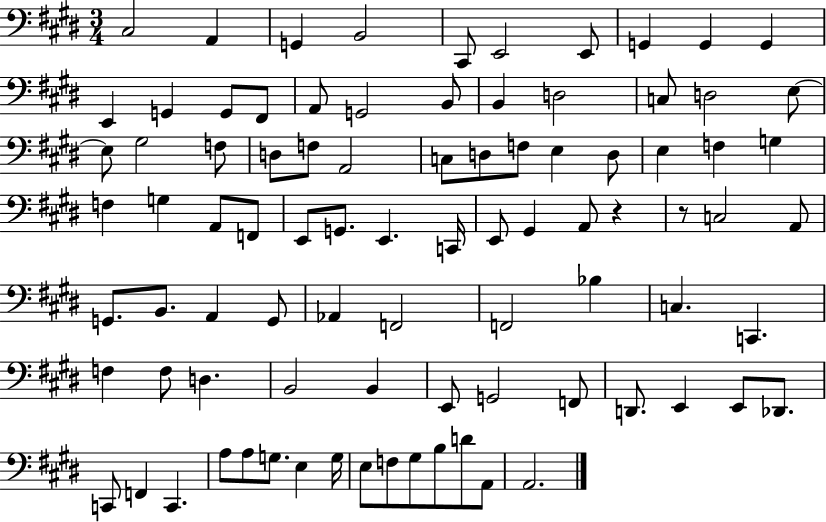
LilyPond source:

{
  \clef bass
  \numericTimeSignature
  \time 3/4
  \key e \major
  cis2 a,4 | g,4 b,2 | cis,8 e,2 e,8 | g,4 g,4 g,4 | \break e,4 g,4 g,8 fis,8 | a,8 g,2 b,8 | b,4 d2 | c8 d2 e8~ | \break e8 gis2 f8 | d8 f8 a,2 | c8 d8 f8 e4 d8 | e4 f4 g4 | \break f4 g4 a,8 f,8 | e,8 g,8. e,4. c,16 | e,8 gis,4 a,8 r4 | r8 c2 a,8 | \break g,8. b,8. a,4 g,8 | aes,4 f,2 | f,2 bes4 | c4. c,4. | \break f4 f8 d4. | b,2 b,4 | e,8 g,2 f,8 | d,8. e,4 e,8 des,8. | \break c,8 f,4 c,4. | a8 a8 g8. e4 g16 | e8 f8 gis8 b8 d'8 a,8 | a,2. | \break \bar "|."
}